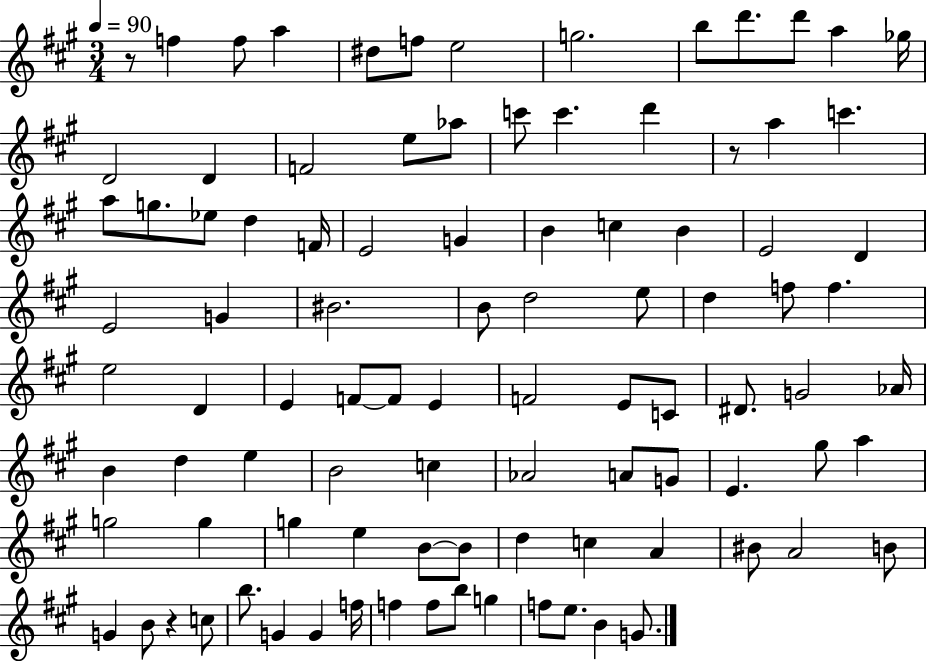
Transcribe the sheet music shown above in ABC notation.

X:1
T:
M:3/4
L:1/8
Q:1/4=90
K:A
z =f2 =f a2 | ^d =f e4 | =g6 | b d'3/2 d' a2 _g/2 |
D4 D2 | =F4 e _a | =c' =c'3 d'2 | z a2 =c'3 |
a =g3/2 _e d2 =F/2 | E4 =G2 | B2 =c2 B2 | E4 D2 |
E4 =G2 | ^B6 | B d4 e | d2 =f =f3 |
e4 D2 | E2 =F- =F E2 | =F4 E =C | ^D3/2 =G4 _A/2 |
B2 d2 e2 | B4 =c2 | _A4 =A =G | E3 g a2 |
=g4 =g2 | =g2 e2 B- B | d2 =c2 A2 | ^B A4 =B |
=G2 B z2 =c | b3/2 =G2 =G2 =f/2 | =f2 =f b =g2 | =f e3/2 B2 =G3/2 |]